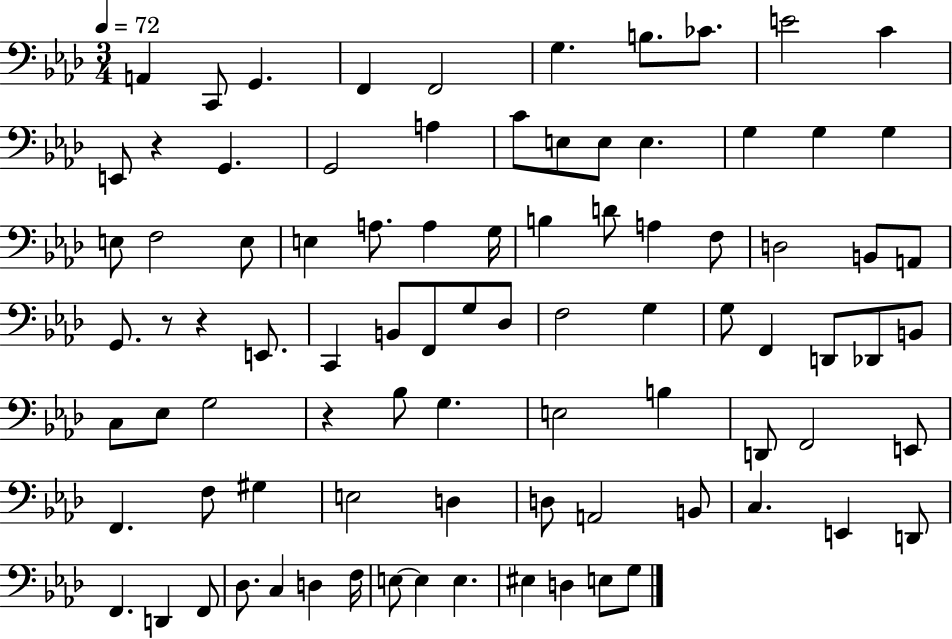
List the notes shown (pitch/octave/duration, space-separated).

A2/q C2/e G2/q. F2/q F2/h G3/q. B3/e. Cb4/e. E4/h C4/q E2/e R/q G2/q. G2/h A3/q C4/e E3/e E3/e E3/q. G3/q G3/q G3/q E3/e F3/h E3/e E3/q A3/e. A3/q G3/s B3/q D4/e A3/q F3/e D3/h B2/e A2/e G2/e. R/e R/q E2/e. C2/q B2/e F2/e G3/e Db3/e F3/h G3/q G3/e F2/q D2/e Db2/e B2/e C3/e Eb3/e G3/h R/q Bb3/e G3/q. E3/h B3/q D2/e F2/h E2/e F2/q. F3/e G#3/q E3/h D3/q D3/e A2/h B2/e C3/q. E2/q D2/e F2/q. D2/q F2/e Db3/e. C3/q D3/q F3/s E3/e E3/q E3/q. E#3/q D3/q E3/e G3/e